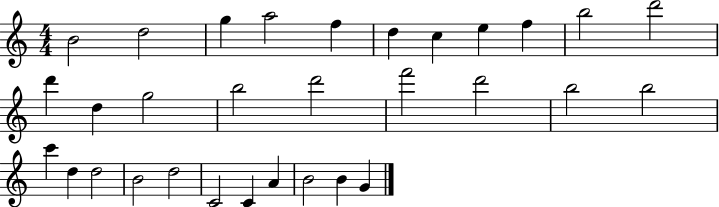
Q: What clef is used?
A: treble